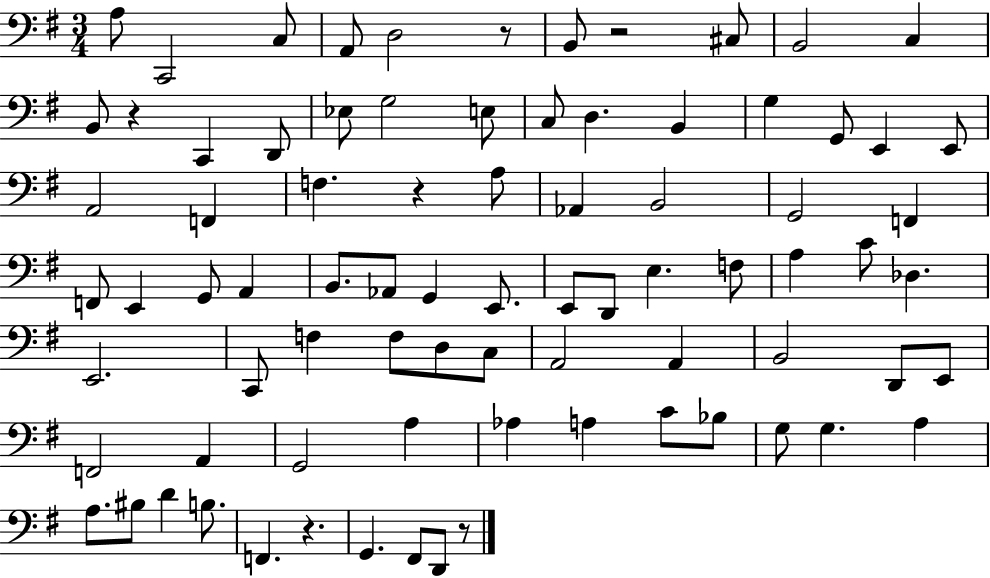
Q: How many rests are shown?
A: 6